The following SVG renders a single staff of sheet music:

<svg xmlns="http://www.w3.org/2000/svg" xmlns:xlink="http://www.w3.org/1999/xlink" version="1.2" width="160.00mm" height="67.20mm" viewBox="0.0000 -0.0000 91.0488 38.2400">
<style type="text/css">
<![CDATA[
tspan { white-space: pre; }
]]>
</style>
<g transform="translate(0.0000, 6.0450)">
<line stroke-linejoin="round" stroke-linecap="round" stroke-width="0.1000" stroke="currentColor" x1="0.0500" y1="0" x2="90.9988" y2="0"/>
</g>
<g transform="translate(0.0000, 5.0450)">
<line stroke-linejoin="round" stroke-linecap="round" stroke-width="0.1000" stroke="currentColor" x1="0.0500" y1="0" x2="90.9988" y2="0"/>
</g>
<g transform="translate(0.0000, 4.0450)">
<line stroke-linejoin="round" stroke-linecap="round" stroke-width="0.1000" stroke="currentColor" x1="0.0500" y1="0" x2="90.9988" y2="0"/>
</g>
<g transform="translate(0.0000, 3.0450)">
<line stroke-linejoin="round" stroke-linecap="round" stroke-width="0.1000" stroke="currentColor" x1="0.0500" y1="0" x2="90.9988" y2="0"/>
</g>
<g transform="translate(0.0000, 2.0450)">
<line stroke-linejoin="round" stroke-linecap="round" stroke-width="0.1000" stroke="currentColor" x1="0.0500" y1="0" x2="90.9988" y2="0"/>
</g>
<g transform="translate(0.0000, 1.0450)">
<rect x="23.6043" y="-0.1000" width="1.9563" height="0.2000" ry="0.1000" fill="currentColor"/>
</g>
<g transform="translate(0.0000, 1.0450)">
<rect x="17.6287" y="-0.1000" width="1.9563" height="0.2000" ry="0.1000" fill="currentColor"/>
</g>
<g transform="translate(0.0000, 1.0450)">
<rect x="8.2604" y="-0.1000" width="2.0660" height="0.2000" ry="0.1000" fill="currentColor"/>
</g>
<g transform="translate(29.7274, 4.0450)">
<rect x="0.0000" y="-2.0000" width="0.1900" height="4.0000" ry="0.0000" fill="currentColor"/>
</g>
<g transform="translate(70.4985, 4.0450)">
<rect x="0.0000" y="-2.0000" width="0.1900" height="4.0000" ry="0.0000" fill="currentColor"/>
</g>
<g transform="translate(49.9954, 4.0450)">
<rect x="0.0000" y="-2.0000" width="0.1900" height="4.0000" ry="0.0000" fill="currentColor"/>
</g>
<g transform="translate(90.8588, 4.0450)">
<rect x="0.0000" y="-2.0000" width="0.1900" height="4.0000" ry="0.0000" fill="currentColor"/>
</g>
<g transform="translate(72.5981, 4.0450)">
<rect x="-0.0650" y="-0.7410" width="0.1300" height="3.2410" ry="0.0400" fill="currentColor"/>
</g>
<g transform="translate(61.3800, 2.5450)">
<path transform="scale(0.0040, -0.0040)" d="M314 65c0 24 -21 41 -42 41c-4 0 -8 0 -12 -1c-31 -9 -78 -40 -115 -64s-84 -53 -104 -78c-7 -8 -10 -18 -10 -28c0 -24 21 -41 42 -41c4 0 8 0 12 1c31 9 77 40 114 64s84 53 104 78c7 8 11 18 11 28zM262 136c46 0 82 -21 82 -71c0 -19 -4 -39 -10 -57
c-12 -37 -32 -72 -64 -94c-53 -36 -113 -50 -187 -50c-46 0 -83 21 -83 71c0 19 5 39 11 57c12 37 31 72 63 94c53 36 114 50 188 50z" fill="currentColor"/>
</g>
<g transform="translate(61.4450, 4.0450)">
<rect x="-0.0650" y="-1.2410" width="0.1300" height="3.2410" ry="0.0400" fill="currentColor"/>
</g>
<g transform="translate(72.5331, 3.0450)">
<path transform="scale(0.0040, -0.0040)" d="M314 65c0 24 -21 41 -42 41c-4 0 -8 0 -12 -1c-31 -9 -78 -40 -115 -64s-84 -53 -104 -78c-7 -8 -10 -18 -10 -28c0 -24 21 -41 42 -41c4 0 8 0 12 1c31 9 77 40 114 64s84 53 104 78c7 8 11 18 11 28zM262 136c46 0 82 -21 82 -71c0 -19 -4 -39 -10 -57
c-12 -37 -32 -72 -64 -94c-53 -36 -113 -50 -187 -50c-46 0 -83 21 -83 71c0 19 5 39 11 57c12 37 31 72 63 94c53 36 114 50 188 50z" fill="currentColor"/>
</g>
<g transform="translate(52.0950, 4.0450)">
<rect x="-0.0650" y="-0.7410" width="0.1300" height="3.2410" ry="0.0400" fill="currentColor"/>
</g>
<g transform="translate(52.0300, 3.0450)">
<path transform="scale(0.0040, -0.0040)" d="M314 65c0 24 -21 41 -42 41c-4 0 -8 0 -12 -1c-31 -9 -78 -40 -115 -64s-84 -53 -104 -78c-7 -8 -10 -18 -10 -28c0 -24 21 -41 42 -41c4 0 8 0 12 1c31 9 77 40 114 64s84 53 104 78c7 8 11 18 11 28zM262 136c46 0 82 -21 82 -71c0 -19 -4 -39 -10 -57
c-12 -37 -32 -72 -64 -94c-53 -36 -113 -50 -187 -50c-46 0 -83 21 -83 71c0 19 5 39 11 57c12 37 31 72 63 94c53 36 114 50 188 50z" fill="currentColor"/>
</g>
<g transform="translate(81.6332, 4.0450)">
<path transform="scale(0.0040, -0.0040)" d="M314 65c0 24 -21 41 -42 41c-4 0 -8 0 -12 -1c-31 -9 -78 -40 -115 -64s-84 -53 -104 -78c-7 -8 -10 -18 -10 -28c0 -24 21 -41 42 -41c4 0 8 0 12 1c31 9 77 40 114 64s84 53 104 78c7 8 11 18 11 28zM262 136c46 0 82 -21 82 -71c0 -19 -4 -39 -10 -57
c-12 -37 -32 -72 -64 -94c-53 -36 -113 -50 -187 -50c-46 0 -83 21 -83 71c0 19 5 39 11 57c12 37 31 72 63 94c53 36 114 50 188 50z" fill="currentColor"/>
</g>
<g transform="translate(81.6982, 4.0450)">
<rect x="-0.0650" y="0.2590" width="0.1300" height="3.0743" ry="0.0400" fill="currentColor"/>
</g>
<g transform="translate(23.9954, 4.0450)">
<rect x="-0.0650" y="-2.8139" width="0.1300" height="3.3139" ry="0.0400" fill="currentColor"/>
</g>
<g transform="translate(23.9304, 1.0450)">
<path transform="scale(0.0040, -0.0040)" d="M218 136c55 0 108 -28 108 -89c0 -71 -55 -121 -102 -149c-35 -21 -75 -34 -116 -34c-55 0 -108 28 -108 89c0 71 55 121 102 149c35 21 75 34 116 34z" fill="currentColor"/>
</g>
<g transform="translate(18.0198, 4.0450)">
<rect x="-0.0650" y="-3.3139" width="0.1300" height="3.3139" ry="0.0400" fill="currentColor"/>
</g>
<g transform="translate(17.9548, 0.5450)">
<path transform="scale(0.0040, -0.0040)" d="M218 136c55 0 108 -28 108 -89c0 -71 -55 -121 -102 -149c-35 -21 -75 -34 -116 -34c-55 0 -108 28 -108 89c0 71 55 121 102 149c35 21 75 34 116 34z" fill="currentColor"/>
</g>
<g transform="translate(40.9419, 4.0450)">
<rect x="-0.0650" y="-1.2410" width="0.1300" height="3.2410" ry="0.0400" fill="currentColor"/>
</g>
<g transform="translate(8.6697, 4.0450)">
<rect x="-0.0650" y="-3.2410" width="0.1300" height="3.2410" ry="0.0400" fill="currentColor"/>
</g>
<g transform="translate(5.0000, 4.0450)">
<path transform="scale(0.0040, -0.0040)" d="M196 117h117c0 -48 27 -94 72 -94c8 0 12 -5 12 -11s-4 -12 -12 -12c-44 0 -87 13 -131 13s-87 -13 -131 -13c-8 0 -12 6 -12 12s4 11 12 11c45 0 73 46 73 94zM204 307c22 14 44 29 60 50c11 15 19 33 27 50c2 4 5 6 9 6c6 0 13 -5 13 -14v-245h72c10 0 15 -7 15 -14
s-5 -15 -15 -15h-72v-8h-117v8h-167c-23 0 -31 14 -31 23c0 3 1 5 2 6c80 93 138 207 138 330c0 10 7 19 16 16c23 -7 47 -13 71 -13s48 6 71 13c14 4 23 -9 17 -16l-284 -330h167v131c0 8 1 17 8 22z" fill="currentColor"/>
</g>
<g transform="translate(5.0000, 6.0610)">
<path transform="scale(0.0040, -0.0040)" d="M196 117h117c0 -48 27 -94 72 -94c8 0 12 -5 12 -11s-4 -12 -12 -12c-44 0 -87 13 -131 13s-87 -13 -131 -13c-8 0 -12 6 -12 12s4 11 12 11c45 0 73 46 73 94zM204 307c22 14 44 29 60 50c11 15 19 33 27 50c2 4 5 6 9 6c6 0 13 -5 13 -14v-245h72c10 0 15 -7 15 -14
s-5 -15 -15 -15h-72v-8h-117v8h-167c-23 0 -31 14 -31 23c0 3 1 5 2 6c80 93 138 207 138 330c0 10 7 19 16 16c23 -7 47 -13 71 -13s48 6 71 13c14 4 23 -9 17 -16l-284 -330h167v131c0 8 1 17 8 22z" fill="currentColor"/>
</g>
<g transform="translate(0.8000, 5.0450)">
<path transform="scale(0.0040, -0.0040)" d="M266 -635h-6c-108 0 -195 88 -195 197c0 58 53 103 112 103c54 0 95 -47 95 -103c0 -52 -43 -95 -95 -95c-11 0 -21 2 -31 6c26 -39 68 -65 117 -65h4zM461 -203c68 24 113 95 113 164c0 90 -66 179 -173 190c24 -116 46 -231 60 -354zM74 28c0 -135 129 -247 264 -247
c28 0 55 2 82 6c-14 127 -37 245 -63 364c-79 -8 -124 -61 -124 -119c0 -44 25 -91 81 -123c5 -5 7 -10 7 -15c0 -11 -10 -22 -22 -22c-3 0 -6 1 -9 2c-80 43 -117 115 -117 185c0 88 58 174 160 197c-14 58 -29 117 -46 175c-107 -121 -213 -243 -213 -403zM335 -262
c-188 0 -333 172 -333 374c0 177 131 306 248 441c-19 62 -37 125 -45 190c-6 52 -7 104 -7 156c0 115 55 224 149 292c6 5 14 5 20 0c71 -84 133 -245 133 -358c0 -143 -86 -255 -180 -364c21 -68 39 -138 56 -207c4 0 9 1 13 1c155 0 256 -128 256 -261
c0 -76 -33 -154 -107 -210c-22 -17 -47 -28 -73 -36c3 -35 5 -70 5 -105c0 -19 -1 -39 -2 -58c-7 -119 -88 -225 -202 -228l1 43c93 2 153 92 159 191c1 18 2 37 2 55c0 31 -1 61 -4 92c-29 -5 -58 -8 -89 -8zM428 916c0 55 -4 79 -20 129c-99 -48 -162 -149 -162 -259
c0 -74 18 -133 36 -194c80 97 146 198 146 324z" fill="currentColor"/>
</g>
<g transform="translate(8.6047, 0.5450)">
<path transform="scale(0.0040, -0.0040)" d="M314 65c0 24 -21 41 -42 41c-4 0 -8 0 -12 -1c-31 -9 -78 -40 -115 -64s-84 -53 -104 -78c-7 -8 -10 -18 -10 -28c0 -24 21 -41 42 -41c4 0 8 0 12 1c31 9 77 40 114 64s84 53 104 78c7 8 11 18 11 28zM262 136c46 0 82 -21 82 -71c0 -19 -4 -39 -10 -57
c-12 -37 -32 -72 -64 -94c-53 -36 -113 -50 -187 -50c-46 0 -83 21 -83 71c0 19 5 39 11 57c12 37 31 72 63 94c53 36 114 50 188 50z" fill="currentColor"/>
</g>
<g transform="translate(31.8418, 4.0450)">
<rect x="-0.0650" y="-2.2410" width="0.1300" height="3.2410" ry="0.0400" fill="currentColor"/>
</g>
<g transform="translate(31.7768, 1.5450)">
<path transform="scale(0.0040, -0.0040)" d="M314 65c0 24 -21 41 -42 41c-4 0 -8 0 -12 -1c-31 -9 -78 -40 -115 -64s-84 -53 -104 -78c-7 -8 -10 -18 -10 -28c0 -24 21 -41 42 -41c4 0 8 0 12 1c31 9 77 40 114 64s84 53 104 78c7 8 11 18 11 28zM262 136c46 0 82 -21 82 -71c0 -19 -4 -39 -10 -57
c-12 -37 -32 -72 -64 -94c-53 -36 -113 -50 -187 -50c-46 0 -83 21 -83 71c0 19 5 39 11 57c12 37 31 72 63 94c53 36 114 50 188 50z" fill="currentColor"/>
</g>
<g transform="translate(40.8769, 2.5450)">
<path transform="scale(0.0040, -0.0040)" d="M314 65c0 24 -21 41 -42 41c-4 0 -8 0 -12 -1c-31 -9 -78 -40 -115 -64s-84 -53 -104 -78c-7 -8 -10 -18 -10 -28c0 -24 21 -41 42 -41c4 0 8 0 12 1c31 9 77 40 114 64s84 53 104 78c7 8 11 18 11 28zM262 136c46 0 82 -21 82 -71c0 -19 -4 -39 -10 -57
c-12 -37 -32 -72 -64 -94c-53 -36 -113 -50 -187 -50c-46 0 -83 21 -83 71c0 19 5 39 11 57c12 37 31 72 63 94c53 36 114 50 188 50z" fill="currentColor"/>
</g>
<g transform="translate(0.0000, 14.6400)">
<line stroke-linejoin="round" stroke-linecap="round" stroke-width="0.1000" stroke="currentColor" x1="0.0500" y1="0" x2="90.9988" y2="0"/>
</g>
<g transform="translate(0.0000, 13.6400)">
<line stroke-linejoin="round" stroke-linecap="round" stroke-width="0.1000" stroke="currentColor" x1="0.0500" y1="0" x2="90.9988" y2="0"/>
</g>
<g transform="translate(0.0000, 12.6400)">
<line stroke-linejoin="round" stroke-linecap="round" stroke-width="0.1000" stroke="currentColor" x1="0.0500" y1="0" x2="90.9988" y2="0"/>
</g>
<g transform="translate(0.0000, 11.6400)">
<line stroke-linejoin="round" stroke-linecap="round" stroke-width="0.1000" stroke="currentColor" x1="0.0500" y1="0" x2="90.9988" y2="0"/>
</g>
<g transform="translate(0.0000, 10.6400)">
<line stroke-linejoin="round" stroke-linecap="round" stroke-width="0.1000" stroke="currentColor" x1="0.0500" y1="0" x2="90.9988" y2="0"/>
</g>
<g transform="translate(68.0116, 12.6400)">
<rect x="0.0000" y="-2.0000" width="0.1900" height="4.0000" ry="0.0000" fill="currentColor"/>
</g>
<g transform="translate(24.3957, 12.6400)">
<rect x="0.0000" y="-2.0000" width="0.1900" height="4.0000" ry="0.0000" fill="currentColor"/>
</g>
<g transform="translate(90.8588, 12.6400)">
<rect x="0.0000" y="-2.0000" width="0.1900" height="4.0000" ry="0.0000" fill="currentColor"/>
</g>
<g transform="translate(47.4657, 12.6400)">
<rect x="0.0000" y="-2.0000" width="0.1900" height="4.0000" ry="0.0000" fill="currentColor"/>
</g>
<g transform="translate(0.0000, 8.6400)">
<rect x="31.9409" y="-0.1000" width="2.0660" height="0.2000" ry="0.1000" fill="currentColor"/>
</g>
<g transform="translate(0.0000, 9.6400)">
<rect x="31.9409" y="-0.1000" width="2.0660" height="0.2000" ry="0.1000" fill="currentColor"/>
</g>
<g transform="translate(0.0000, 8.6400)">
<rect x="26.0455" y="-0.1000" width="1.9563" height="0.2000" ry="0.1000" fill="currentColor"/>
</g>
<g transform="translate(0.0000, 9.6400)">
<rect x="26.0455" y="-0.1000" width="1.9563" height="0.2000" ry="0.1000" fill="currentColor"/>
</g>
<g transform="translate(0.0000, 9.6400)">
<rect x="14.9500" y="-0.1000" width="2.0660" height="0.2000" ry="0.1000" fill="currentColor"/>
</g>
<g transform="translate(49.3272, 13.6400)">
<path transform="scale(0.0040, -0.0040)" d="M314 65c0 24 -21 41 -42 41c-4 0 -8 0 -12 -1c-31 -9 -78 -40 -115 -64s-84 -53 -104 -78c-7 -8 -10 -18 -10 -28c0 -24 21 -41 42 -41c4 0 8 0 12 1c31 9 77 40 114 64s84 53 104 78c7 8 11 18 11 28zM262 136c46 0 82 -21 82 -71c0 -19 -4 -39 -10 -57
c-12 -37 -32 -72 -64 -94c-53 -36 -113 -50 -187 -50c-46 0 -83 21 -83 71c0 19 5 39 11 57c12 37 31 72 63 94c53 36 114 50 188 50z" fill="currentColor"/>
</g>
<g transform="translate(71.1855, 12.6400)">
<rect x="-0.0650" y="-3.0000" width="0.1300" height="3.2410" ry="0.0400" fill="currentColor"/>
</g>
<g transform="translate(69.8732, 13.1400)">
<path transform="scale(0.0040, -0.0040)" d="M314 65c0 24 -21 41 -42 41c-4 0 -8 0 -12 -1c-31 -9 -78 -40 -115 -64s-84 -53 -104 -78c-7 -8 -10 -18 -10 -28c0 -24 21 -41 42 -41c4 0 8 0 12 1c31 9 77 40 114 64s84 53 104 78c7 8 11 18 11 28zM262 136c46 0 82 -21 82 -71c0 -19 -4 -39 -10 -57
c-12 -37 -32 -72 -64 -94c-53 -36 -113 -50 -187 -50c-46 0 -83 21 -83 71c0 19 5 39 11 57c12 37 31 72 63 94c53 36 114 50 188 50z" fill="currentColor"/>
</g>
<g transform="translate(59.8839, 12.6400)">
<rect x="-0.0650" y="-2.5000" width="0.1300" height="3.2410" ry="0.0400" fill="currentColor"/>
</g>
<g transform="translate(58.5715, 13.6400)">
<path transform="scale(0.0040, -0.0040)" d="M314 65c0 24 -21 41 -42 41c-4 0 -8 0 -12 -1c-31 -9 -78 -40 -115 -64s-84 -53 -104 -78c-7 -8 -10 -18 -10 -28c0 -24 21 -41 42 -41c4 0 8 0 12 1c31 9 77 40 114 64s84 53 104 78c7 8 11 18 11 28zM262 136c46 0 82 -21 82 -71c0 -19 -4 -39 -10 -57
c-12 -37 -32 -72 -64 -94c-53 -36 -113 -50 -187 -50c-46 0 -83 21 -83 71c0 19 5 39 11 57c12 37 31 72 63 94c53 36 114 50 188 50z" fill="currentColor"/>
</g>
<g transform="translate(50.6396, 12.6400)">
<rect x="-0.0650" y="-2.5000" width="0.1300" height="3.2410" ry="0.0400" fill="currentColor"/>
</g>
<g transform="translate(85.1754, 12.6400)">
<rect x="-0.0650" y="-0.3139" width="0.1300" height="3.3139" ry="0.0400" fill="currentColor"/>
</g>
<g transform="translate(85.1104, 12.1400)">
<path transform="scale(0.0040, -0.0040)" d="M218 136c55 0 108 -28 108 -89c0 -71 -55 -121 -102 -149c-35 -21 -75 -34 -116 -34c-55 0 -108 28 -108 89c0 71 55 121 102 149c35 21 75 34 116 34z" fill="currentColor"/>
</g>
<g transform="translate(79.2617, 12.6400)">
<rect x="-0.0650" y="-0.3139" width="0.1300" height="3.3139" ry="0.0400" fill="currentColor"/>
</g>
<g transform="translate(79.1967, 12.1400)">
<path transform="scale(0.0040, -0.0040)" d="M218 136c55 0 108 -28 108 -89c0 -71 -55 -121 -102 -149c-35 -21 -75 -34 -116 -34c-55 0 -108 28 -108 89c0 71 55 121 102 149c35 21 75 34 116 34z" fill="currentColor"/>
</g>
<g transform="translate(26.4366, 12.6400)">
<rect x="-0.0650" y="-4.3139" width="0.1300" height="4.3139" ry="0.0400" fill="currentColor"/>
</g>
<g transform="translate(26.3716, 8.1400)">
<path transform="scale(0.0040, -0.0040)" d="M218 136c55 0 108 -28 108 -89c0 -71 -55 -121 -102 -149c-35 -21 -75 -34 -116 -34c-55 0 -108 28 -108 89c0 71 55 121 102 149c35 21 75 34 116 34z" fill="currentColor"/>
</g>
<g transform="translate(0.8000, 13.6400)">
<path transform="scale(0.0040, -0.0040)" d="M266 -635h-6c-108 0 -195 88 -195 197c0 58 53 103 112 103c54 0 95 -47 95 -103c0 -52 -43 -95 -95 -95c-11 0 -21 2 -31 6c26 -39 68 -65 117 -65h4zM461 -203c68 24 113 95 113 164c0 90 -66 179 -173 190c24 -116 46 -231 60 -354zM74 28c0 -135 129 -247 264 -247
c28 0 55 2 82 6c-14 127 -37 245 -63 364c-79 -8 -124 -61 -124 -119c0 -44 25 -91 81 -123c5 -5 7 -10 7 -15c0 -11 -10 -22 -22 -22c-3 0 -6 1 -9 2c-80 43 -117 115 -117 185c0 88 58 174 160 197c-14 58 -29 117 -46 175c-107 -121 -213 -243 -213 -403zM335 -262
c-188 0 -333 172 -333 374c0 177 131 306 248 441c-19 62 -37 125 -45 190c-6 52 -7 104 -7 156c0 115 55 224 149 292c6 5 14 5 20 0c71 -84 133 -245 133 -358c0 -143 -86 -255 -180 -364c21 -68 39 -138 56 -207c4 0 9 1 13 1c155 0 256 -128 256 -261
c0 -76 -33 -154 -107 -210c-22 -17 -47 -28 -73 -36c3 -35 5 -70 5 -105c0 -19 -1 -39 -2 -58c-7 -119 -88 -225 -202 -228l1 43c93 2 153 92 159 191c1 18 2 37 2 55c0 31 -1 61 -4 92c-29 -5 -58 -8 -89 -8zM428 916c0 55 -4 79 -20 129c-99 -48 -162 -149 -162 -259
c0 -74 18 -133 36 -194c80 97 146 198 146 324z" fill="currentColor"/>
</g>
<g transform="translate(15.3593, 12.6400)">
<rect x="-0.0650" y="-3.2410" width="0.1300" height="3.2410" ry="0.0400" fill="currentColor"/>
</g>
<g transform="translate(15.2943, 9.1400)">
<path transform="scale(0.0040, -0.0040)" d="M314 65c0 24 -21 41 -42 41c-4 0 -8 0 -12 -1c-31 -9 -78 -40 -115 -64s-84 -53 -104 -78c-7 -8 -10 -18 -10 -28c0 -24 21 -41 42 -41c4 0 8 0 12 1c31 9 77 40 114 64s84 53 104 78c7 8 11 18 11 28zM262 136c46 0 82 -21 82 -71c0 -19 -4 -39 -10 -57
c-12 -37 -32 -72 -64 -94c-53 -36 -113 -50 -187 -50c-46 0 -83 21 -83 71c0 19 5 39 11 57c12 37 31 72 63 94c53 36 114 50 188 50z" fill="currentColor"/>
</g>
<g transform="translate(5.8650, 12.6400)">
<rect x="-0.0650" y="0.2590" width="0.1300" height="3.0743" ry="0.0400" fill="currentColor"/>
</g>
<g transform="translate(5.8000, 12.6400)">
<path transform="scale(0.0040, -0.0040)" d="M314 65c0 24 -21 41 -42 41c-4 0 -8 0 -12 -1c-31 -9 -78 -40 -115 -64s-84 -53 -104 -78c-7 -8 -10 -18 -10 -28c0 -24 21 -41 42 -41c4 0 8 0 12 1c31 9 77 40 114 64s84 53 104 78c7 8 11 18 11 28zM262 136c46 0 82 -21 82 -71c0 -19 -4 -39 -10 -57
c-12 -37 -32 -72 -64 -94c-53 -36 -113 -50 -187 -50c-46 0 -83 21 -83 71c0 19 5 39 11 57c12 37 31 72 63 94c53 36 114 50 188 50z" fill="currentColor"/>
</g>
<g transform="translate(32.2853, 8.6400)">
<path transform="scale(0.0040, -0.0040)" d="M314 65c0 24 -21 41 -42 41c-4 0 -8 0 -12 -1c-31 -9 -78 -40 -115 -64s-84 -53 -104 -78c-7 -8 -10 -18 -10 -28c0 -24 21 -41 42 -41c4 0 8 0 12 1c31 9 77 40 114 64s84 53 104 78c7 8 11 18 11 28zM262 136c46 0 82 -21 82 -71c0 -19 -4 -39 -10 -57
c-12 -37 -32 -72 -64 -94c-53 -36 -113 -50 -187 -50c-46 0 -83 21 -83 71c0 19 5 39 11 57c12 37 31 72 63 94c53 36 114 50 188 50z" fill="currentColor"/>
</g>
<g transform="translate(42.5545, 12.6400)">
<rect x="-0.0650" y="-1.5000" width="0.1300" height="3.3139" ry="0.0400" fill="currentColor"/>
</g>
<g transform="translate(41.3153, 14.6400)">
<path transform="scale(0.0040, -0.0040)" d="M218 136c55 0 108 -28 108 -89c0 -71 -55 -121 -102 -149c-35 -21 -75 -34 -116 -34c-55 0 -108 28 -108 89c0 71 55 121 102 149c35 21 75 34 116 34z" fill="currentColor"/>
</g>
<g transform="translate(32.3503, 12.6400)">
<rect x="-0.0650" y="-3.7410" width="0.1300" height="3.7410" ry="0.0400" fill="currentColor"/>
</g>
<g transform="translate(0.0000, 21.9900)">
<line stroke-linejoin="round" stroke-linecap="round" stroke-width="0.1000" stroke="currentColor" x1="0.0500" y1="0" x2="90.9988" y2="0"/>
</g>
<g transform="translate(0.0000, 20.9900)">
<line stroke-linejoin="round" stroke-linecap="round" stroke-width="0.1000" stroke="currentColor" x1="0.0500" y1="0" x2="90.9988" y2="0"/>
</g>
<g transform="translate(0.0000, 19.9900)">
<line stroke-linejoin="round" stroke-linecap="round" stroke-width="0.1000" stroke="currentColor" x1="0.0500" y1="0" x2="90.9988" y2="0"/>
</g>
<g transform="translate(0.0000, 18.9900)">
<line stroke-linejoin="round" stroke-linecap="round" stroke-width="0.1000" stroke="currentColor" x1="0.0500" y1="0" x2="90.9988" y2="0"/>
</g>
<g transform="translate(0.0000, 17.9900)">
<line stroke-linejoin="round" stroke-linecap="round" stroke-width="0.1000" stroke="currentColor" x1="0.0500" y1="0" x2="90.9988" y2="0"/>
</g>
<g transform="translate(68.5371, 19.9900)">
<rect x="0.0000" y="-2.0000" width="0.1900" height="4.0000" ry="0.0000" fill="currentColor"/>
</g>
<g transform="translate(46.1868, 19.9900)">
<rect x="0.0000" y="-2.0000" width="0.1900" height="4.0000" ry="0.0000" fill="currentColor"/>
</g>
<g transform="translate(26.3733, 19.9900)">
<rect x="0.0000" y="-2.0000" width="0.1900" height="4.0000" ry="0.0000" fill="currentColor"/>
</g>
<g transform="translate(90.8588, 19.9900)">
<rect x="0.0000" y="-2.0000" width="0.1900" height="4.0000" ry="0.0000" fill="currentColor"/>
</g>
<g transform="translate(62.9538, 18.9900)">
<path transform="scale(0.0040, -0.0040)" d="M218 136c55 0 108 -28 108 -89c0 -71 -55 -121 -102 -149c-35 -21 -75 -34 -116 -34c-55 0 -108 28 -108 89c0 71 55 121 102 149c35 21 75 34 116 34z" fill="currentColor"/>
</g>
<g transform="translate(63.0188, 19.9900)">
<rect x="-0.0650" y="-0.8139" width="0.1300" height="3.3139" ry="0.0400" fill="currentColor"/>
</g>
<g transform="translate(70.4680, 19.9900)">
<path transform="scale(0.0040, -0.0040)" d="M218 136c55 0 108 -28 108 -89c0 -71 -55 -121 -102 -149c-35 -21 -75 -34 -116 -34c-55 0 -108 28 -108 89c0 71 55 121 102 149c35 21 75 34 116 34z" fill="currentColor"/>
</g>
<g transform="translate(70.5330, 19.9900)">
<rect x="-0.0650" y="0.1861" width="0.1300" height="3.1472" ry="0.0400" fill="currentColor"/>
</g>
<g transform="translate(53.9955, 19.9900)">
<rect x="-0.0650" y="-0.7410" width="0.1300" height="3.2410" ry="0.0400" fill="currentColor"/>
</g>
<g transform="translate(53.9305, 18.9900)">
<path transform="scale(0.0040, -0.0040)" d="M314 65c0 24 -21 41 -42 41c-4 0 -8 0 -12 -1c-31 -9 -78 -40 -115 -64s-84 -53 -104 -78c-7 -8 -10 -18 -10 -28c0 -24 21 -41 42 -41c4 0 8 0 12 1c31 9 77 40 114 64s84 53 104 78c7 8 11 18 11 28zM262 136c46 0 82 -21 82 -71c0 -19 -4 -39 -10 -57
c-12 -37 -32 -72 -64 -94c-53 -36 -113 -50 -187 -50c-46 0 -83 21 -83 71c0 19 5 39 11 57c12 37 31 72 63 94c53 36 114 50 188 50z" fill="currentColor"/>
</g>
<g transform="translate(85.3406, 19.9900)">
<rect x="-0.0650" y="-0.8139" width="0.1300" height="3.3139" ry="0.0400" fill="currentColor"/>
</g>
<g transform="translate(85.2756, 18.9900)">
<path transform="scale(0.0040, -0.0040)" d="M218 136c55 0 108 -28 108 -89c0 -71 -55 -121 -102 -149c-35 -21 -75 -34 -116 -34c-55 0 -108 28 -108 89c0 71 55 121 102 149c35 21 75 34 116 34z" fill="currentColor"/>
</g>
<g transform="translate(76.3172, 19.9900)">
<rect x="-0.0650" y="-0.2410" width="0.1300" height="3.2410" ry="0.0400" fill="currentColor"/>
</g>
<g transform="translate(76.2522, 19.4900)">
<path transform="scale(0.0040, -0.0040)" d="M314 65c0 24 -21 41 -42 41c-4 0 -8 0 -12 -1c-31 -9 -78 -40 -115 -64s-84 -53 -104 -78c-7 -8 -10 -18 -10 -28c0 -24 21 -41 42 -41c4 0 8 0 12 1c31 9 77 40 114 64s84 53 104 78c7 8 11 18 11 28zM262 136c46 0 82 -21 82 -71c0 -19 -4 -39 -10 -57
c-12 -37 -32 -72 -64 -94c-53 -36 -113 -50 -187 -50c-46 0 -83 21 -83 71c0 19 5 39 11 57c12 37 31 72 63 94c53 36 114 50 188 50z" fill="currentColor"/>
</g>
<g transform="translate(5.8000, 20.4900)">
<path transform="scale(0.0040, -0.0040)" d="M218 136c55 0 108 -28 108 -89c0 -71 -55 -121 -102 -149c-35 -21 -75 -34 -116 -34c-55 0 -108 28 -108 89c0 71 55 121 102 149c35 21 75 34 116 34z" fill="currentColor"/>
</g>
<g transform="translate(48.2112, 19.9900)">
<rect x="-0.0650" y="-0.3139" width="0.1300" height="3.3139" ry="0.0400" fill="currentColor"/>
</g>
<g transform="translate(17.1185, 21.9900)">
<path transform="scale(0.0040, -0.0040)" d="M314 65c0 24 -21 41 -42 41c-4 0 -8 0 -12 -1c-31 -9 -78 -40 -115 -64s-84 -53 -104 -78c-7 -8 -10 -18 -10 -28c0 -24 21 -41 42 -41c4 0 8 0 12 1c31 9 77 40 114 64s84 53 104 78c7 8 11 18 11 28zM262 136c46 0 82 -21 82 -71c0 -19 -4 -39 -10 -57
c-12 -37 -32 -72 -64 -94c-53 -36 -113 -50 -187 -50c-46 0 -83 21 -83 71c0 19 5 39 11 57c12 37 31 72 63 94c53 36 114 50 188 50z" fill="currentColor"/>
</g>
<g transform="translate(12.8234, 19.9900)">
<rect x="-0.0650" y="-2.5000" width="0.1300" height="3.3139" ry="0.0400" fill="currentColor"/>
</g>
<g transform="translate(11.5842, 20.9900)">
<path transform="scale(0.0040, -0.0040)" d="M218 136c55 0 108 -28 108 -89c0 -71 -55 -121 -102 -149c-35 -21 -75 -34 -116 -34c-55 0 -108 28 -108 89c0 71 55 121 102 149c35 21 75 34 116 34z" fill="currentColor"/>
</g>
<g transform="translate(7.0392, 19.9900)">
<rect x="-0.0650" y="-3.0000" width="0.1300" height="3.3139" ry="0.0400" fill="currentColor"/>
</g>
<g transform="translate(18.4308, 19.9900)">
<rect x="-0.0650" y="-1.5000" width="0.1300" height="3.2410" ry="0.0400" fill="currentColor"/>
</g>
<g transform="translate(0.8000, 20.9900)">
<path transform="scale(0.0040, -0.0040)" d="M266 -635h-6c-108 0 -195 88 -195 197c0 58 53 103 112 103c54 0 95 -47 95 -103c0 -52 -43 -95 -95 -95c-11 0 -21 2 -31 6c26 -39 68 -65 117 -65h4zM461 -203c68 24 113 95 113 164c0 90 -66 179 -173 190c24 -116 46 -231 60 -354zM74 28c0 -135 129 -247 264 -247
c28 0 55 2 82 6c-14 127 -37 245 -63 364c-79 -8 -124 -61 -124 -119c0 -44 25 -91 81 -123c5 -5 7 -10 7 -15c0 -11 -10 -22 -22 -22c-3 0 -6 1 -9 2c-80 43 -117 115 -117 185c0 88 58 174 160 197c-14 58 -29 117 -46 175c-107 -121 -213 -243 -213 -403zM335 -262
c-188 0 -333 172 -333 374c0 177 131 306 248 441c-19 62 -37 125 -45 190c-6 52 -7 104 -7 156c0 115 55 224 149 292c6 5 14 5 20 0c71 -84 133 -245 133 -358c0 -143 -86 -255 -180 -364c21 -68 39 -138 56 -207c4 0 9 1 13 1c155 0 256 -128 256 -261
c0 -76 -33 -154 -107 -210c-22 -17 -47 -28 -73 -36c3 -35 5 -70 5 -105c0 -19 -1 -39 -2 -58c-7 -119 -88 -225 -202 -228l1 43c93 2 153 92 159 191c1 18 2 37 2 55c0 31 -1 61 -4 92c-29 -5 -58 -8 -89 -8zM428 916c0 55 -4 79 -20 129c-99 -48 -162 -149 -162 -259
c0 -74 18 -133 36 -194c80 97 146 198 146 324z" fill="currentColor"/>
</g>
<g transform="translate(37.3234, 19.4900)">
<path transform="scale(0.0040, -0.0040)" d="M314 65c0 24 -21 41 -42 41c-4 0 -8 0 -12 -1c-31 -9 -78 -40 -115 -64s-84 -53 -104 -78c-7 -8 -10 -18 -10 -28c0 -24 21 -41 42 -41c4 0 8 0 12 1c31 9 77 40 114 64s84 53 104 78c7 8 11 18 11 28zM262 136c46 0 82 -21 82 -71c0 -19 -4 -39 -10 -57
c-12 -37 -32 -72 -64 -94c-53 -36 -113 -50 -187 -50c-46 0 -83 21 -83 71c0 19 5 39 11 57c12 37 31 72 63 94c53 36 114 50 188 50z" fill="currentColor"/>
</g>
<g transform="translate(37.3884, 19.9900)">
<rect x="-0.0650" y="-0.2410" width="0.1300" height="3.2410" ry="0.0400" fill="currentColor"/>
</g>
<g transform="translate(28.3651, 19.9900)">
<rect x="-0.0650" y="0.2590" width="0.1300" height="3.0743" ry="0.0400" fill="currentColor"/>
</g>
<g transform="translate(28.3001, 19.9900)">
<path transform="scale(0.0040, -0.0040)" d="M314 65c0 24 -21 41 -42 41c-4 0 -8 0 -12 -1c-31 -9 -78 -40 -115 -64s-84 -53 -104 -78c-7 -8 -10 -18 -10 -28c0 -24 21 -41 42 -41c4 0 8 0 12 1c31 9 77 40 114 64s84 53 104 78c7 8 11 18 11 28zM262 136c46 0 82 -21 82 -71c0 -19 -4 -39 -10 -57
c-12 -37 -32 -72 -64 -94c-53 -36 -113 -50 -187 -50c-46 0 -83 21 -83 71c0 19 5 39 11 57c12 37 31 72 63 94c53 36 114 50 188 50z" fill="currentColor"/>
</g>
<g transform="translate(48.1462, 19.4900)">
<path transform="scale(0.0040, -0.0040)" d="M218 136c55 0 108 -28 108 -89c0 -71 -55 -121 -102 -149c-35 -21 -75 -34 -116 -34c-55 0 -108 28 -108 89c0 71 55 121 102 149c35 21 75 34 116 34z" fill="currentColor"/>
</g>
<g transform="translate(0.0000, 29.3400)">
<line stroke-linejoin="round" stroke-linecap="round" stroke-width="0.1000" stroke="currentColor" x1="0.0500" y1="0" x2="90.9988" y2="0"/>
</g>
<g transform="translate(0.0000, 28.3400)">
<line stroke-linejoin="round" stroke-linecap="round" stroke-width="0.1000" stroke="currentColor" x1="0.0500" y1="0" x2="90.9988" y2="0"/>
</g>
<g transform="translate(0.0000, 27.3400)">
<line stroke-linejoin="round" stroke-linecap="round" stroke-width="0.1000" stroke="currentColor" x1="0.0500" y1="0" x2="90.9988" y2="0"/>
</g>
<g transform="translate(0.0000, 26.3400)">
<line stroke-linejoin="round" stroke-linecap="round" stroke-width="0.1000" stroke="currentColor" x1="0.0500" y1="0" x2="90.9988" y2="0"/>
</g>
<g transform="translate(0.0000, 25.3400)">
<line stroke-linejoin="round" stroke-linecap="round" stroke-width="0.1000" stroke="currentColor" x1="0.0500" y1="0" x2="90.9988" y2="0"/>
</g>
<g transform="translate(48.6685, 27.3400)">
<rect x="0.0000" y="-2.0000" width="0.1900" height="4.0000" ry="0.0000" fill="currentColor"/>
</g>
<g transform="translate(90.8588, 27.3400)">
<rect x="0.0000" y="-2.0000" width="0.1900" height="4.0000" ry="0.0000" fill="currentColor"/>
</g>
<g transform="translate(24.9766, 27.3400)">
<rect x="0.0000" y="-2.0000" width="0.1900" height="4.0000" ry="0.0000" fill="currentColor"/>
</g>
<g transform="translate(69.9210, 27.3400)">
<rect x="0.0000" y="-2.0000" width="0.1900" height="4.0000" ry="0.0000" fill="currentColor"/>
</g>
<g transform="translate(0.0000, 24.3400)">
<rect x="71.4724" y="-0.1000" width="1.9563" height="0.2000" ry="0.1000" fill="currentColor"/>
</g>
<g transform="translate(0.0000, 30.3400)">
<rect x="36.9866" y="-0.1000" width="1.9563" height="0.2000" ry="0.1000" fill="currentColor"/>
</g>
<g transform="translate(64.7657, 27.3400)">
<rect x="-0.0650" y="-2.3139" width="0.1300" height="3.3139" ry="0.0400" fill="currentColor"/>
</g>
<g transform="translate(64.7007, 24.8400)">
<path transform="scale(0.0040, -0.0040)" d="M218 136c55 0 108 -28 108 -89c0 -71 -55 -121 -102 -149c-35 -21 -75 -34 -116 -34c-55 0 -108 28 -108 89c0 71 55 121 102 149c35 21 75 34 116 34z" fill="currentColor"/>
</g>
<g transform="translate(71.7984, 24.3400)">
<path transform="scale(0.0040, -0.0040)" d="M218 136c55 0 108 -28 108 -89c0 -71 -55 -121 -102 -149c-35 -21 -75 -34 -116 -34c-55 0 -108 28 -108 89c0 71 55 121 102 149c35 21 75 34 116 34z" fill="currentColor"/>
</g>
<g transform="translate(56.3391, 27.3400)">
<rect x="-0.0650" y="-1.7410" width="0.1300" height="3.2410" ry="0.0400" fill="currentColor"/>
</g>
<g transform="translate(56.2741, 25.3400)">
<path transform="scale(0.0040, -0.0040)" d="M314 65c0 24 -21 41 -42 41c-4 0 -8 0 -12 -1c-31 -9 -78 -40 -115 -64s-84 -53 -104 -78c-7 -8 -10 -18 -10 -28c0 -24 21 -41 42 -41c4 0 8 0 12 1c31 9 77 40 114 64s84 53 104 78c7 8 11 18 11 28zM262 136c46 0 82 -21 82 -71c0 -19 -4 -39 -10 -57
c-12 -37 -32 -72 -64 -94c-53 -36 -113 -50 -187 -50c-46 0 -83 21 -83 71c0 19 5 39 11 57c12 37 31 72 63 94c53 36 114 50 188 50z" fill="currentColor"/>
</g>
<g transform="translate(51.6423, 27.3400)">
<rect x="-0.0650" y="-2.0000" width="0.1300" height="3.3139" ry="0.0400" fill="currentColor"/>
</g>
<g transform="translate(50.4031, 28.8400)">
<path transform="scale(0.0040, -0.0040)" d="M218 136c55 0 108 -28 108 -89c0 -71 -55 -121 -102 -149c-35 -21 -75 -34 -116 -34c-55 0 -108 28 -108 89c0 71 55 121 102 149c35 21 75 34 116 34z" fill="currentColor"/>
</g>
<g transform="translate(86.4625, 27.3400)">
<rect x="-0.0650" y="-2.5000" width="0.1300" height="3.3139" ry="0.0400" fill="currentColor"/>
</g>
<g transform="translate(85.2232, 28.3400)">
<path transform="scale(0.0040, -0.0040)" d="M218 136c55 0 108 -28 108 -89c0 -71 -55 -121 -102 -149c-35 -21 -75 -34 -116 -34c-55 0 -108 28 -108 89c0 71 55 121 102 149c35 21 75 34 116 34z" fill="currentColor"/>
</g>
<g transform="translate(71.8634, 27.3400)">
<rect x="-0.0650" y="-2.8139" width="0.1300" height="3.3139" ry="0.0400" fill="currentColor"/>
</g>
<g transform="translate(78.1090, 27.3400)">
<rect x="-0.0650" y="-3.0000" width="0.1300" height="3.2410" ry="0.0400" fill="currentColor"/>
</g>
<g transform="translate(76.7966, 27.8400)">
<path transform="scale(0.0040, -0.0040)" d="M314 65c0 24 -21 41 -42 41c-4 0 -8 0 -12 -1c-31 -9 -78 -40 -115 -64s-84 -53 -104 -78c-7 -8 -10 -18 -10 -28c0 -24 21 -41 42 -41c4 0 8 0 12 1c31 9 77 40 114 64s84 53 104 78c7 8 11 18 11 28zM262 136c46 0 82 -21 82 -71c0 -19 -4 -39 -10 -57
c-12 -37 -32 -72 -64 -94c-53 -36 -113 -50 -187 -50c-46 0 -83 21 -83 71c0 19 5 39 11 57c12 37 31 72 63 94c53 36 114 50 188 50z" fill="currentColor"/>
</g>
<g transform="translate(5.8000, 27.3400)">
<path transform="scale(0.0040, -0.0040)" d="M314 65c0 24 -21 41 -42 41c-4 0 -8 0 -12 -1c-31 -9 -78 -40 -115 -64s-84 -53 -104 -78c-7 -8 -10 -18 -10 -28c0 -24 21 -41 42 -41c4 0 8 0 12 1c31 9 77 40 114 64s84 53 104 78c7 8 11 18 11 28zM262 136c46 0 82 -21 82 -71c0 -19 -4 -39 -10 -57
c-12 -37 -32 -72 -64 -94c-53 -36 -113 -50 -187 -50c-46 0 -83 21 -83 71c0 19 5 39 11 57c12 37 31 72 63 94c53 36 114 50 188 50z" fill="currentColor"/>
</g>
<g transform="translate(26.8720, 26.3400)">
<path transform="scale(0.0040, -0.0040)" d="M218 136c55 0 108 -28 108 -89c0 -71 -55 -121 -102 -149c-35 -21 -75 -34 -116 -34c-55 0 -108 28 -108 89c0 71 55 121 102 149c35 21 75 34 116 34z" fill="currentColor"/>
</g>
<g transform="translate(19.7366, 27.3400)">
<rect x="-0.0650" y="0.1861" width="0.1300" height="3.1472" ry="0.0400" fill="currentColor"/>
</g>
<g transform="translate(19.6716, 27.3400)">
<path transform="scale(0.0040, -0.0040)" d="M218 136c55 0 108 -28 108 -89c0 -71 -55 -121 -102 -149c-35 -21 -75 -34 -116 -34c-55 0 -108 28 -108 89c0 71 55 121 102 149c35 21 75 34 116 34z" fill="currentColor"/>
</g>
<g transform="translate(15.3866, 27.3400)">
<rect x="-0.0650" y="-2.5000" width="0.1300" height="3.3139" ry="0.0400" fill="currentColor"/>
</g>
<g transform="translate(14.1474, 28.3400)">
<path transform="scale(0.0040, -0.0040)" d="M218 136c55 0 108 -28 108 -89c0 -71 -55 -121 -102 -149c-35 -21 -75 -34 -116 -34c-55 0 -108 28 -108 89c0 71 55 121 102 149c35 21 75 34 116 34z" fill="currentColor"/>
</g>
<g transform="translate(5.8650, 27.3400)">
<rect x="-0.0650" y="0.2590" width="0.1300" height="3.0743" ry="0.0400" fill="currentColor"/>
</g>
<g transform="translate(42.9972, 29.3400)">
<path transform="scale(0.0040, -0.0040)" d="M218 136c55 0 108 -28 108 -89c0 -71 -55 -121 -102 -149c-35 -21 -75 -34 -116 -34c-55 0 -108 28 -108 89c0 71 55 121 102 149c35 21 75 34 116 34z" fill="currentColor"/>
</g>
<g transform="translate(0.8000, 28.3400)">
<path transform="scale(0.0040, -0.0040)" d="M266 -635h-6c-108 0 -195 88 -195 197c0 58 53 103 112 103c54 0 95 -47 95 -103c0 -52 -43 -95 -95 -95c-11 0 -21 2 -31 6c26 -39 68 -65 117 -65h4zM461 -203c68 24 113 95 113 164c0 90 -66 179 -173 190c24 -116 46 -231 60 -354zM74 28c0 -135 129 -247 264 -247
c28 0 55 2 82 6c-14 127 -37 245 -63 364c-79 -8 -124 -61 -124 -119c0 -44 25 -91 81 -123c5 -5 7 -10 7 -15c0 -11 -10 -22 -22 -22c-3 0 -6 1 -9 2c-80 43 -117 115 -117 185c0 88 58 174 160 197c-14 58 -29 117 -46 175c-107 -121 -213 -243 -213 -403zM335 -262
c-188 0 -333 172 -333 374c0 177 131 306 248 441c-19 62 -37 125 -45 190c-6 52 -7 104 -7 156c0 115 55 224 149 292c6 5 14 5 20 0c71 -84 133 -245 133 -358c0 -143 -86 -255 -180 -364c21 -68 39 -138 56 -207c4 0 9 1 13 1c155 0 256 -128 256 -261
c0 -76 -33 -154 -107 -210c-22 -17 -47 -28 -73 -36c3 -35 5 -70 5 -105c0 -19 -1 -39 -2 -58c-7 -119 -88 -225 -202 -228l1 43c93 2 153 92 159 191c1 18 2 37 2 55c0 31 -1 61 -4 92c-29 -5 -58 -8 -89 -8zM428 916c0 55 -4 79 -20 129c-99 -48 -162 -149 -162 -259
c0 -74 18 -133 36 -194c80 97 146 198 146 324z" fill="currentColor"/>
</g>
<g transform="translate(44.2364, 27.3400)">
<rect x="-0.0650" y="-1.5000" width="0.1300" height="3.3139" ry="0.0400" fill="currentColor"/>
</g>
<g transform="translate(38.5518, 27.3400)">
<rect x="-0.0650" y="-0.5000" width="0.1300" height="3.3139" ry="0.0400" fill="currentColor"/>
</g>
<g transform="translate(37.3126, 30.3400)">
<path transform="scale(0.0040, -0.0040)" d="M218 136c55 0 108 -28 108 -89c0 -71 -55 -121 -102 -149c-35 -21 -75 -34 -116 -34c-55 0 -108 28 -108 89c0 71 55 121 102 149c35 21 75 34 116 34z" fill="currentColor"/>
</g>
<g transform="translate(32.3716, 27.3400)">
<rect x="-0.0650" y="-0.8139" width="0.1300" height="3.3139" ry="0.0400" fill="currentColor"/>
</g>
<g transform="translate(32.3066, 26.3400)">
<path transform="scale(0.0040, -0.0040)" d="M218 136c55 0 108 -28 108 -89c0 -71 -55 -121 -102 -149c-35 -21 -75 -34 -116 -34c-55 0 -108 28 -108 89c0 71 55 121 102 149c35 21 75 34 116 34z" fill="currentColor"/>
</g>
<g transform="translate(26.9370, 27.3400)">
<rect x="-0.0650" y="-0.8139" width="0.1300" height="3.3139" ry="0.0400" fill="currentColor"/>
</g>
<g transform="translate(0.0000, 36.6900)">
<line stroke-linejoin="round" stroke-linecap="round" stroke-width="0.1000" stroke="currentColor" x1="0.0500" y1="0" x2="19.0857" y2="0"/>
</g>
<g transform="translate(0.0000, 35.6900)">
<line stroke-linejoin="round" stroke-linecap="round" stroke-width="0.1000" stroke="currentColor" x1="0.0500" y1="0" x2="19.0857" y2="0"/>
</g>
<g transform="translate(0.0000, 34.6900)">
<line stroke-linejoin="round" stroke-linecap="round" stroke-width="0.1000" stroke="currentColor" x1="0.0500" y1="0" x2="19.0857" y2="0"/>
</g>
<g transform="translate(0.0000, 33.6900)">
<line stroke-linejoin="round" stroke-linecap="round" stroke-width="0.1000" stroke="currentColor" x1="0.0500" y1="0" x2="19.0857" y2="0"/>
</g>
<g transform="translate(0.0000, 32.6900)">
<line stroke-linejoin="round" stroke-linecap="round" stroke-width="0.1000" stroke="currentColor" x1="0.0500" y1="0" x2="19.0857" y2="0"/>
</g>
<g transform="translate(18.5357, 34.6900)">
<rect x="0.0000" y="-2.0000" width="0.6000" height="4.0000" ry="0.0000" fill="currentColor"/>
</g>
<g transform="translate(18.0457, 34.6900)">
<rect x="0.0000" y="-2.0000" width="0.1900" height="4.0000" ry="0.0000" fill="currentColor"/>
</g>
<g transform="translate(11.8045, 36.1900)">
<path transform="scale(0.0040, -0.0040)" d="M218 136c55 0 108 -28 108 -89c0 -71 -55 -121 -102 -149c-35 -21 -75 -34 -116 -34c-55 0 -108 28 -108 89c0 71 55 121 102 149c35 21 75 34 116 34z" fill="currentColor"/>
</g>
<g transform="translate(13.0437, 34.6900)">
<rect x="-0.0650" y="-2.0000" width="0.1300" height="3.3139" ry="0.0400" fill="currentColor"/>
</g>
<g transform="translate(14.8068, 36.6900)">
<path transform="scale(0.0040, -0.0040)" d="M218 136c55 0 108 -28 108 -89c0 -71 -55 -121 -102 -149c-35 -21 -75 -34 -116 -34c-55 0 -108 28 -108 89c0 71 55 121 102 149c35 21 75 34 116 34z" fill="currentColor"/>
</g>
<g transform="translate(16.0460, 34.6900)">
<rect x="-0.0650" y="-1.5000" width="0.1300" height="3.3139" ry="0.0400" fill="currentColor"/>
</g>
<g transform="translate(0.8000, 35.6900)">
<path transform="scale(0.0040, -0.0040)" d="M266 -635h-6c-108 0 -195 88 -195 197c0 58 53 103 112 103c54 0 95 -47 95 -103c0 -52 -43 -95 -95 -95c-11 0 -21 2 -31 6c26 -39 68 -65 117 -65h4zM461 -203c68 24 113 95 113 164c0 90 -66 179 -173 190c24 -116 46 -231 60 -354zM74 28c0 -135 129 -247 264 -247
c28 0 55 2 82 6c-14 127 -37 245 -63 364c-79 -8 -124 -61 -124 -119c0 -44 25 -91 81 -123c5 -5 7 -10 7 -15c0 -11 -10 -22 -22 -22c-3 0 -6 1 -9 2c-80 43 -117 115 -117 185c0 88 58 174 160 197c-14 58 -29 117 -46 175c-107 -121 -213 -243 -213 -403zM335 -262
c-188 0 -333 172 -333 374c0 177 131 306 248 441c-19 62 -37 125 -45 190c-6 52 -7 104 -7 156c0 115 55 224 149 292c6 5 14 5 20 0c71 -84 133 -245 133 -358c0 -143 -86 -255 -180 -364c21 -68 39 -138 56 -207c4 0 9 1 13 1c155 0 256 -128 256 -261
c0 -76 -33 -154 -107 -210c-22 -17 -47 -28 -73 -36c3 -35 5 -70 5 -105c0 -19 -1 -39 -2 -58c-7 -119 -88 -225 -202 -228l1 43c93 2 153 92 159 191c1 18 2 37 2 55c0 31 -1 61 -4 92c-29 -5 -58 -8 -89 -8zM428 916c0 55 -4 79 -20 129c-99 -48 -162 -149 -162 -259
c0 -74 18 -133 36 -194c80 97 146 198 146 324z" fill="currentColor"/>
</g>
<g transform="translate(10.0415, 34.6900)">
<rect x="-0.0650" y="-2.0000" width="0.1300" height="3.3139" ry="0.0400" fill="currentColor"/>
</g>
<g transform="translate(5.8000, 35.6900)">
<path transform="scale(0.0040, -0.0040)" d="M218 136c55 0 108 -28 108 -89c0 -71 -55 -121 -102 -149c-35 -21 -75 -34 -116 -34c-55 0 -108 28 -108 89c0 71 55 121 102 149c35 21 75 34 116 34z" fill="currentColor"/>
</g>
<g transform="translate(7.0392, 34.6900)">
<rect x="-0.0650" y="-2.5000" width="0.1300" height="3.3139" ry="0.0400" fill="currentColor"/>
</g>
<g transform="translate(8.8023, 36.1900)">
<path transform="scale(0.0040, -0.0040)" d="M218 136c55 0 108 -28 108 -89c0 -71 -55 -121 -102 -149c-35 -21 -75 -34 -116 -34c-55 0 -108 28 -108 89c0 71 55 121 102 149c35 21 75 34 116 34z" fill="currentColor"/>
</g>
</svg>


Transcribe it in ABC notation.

X:1
T:
M:4/4
L:1/8
K:C
b4 b2 a2 | g4 e4 | d4 e4 | d4 B4 |
B4 b4 | d'2 c'4 E2 | G4 G4 | A4 c2 c2 |
A2 G2 E4 | B4 c4 | c2 d4 d2 | B2 c4 d2 |
B4 G2 B2 | d2 d2 C2 E2 | F2 f4 g2 | a2 A4 G2 |
G2 F2 F2 E2 |]